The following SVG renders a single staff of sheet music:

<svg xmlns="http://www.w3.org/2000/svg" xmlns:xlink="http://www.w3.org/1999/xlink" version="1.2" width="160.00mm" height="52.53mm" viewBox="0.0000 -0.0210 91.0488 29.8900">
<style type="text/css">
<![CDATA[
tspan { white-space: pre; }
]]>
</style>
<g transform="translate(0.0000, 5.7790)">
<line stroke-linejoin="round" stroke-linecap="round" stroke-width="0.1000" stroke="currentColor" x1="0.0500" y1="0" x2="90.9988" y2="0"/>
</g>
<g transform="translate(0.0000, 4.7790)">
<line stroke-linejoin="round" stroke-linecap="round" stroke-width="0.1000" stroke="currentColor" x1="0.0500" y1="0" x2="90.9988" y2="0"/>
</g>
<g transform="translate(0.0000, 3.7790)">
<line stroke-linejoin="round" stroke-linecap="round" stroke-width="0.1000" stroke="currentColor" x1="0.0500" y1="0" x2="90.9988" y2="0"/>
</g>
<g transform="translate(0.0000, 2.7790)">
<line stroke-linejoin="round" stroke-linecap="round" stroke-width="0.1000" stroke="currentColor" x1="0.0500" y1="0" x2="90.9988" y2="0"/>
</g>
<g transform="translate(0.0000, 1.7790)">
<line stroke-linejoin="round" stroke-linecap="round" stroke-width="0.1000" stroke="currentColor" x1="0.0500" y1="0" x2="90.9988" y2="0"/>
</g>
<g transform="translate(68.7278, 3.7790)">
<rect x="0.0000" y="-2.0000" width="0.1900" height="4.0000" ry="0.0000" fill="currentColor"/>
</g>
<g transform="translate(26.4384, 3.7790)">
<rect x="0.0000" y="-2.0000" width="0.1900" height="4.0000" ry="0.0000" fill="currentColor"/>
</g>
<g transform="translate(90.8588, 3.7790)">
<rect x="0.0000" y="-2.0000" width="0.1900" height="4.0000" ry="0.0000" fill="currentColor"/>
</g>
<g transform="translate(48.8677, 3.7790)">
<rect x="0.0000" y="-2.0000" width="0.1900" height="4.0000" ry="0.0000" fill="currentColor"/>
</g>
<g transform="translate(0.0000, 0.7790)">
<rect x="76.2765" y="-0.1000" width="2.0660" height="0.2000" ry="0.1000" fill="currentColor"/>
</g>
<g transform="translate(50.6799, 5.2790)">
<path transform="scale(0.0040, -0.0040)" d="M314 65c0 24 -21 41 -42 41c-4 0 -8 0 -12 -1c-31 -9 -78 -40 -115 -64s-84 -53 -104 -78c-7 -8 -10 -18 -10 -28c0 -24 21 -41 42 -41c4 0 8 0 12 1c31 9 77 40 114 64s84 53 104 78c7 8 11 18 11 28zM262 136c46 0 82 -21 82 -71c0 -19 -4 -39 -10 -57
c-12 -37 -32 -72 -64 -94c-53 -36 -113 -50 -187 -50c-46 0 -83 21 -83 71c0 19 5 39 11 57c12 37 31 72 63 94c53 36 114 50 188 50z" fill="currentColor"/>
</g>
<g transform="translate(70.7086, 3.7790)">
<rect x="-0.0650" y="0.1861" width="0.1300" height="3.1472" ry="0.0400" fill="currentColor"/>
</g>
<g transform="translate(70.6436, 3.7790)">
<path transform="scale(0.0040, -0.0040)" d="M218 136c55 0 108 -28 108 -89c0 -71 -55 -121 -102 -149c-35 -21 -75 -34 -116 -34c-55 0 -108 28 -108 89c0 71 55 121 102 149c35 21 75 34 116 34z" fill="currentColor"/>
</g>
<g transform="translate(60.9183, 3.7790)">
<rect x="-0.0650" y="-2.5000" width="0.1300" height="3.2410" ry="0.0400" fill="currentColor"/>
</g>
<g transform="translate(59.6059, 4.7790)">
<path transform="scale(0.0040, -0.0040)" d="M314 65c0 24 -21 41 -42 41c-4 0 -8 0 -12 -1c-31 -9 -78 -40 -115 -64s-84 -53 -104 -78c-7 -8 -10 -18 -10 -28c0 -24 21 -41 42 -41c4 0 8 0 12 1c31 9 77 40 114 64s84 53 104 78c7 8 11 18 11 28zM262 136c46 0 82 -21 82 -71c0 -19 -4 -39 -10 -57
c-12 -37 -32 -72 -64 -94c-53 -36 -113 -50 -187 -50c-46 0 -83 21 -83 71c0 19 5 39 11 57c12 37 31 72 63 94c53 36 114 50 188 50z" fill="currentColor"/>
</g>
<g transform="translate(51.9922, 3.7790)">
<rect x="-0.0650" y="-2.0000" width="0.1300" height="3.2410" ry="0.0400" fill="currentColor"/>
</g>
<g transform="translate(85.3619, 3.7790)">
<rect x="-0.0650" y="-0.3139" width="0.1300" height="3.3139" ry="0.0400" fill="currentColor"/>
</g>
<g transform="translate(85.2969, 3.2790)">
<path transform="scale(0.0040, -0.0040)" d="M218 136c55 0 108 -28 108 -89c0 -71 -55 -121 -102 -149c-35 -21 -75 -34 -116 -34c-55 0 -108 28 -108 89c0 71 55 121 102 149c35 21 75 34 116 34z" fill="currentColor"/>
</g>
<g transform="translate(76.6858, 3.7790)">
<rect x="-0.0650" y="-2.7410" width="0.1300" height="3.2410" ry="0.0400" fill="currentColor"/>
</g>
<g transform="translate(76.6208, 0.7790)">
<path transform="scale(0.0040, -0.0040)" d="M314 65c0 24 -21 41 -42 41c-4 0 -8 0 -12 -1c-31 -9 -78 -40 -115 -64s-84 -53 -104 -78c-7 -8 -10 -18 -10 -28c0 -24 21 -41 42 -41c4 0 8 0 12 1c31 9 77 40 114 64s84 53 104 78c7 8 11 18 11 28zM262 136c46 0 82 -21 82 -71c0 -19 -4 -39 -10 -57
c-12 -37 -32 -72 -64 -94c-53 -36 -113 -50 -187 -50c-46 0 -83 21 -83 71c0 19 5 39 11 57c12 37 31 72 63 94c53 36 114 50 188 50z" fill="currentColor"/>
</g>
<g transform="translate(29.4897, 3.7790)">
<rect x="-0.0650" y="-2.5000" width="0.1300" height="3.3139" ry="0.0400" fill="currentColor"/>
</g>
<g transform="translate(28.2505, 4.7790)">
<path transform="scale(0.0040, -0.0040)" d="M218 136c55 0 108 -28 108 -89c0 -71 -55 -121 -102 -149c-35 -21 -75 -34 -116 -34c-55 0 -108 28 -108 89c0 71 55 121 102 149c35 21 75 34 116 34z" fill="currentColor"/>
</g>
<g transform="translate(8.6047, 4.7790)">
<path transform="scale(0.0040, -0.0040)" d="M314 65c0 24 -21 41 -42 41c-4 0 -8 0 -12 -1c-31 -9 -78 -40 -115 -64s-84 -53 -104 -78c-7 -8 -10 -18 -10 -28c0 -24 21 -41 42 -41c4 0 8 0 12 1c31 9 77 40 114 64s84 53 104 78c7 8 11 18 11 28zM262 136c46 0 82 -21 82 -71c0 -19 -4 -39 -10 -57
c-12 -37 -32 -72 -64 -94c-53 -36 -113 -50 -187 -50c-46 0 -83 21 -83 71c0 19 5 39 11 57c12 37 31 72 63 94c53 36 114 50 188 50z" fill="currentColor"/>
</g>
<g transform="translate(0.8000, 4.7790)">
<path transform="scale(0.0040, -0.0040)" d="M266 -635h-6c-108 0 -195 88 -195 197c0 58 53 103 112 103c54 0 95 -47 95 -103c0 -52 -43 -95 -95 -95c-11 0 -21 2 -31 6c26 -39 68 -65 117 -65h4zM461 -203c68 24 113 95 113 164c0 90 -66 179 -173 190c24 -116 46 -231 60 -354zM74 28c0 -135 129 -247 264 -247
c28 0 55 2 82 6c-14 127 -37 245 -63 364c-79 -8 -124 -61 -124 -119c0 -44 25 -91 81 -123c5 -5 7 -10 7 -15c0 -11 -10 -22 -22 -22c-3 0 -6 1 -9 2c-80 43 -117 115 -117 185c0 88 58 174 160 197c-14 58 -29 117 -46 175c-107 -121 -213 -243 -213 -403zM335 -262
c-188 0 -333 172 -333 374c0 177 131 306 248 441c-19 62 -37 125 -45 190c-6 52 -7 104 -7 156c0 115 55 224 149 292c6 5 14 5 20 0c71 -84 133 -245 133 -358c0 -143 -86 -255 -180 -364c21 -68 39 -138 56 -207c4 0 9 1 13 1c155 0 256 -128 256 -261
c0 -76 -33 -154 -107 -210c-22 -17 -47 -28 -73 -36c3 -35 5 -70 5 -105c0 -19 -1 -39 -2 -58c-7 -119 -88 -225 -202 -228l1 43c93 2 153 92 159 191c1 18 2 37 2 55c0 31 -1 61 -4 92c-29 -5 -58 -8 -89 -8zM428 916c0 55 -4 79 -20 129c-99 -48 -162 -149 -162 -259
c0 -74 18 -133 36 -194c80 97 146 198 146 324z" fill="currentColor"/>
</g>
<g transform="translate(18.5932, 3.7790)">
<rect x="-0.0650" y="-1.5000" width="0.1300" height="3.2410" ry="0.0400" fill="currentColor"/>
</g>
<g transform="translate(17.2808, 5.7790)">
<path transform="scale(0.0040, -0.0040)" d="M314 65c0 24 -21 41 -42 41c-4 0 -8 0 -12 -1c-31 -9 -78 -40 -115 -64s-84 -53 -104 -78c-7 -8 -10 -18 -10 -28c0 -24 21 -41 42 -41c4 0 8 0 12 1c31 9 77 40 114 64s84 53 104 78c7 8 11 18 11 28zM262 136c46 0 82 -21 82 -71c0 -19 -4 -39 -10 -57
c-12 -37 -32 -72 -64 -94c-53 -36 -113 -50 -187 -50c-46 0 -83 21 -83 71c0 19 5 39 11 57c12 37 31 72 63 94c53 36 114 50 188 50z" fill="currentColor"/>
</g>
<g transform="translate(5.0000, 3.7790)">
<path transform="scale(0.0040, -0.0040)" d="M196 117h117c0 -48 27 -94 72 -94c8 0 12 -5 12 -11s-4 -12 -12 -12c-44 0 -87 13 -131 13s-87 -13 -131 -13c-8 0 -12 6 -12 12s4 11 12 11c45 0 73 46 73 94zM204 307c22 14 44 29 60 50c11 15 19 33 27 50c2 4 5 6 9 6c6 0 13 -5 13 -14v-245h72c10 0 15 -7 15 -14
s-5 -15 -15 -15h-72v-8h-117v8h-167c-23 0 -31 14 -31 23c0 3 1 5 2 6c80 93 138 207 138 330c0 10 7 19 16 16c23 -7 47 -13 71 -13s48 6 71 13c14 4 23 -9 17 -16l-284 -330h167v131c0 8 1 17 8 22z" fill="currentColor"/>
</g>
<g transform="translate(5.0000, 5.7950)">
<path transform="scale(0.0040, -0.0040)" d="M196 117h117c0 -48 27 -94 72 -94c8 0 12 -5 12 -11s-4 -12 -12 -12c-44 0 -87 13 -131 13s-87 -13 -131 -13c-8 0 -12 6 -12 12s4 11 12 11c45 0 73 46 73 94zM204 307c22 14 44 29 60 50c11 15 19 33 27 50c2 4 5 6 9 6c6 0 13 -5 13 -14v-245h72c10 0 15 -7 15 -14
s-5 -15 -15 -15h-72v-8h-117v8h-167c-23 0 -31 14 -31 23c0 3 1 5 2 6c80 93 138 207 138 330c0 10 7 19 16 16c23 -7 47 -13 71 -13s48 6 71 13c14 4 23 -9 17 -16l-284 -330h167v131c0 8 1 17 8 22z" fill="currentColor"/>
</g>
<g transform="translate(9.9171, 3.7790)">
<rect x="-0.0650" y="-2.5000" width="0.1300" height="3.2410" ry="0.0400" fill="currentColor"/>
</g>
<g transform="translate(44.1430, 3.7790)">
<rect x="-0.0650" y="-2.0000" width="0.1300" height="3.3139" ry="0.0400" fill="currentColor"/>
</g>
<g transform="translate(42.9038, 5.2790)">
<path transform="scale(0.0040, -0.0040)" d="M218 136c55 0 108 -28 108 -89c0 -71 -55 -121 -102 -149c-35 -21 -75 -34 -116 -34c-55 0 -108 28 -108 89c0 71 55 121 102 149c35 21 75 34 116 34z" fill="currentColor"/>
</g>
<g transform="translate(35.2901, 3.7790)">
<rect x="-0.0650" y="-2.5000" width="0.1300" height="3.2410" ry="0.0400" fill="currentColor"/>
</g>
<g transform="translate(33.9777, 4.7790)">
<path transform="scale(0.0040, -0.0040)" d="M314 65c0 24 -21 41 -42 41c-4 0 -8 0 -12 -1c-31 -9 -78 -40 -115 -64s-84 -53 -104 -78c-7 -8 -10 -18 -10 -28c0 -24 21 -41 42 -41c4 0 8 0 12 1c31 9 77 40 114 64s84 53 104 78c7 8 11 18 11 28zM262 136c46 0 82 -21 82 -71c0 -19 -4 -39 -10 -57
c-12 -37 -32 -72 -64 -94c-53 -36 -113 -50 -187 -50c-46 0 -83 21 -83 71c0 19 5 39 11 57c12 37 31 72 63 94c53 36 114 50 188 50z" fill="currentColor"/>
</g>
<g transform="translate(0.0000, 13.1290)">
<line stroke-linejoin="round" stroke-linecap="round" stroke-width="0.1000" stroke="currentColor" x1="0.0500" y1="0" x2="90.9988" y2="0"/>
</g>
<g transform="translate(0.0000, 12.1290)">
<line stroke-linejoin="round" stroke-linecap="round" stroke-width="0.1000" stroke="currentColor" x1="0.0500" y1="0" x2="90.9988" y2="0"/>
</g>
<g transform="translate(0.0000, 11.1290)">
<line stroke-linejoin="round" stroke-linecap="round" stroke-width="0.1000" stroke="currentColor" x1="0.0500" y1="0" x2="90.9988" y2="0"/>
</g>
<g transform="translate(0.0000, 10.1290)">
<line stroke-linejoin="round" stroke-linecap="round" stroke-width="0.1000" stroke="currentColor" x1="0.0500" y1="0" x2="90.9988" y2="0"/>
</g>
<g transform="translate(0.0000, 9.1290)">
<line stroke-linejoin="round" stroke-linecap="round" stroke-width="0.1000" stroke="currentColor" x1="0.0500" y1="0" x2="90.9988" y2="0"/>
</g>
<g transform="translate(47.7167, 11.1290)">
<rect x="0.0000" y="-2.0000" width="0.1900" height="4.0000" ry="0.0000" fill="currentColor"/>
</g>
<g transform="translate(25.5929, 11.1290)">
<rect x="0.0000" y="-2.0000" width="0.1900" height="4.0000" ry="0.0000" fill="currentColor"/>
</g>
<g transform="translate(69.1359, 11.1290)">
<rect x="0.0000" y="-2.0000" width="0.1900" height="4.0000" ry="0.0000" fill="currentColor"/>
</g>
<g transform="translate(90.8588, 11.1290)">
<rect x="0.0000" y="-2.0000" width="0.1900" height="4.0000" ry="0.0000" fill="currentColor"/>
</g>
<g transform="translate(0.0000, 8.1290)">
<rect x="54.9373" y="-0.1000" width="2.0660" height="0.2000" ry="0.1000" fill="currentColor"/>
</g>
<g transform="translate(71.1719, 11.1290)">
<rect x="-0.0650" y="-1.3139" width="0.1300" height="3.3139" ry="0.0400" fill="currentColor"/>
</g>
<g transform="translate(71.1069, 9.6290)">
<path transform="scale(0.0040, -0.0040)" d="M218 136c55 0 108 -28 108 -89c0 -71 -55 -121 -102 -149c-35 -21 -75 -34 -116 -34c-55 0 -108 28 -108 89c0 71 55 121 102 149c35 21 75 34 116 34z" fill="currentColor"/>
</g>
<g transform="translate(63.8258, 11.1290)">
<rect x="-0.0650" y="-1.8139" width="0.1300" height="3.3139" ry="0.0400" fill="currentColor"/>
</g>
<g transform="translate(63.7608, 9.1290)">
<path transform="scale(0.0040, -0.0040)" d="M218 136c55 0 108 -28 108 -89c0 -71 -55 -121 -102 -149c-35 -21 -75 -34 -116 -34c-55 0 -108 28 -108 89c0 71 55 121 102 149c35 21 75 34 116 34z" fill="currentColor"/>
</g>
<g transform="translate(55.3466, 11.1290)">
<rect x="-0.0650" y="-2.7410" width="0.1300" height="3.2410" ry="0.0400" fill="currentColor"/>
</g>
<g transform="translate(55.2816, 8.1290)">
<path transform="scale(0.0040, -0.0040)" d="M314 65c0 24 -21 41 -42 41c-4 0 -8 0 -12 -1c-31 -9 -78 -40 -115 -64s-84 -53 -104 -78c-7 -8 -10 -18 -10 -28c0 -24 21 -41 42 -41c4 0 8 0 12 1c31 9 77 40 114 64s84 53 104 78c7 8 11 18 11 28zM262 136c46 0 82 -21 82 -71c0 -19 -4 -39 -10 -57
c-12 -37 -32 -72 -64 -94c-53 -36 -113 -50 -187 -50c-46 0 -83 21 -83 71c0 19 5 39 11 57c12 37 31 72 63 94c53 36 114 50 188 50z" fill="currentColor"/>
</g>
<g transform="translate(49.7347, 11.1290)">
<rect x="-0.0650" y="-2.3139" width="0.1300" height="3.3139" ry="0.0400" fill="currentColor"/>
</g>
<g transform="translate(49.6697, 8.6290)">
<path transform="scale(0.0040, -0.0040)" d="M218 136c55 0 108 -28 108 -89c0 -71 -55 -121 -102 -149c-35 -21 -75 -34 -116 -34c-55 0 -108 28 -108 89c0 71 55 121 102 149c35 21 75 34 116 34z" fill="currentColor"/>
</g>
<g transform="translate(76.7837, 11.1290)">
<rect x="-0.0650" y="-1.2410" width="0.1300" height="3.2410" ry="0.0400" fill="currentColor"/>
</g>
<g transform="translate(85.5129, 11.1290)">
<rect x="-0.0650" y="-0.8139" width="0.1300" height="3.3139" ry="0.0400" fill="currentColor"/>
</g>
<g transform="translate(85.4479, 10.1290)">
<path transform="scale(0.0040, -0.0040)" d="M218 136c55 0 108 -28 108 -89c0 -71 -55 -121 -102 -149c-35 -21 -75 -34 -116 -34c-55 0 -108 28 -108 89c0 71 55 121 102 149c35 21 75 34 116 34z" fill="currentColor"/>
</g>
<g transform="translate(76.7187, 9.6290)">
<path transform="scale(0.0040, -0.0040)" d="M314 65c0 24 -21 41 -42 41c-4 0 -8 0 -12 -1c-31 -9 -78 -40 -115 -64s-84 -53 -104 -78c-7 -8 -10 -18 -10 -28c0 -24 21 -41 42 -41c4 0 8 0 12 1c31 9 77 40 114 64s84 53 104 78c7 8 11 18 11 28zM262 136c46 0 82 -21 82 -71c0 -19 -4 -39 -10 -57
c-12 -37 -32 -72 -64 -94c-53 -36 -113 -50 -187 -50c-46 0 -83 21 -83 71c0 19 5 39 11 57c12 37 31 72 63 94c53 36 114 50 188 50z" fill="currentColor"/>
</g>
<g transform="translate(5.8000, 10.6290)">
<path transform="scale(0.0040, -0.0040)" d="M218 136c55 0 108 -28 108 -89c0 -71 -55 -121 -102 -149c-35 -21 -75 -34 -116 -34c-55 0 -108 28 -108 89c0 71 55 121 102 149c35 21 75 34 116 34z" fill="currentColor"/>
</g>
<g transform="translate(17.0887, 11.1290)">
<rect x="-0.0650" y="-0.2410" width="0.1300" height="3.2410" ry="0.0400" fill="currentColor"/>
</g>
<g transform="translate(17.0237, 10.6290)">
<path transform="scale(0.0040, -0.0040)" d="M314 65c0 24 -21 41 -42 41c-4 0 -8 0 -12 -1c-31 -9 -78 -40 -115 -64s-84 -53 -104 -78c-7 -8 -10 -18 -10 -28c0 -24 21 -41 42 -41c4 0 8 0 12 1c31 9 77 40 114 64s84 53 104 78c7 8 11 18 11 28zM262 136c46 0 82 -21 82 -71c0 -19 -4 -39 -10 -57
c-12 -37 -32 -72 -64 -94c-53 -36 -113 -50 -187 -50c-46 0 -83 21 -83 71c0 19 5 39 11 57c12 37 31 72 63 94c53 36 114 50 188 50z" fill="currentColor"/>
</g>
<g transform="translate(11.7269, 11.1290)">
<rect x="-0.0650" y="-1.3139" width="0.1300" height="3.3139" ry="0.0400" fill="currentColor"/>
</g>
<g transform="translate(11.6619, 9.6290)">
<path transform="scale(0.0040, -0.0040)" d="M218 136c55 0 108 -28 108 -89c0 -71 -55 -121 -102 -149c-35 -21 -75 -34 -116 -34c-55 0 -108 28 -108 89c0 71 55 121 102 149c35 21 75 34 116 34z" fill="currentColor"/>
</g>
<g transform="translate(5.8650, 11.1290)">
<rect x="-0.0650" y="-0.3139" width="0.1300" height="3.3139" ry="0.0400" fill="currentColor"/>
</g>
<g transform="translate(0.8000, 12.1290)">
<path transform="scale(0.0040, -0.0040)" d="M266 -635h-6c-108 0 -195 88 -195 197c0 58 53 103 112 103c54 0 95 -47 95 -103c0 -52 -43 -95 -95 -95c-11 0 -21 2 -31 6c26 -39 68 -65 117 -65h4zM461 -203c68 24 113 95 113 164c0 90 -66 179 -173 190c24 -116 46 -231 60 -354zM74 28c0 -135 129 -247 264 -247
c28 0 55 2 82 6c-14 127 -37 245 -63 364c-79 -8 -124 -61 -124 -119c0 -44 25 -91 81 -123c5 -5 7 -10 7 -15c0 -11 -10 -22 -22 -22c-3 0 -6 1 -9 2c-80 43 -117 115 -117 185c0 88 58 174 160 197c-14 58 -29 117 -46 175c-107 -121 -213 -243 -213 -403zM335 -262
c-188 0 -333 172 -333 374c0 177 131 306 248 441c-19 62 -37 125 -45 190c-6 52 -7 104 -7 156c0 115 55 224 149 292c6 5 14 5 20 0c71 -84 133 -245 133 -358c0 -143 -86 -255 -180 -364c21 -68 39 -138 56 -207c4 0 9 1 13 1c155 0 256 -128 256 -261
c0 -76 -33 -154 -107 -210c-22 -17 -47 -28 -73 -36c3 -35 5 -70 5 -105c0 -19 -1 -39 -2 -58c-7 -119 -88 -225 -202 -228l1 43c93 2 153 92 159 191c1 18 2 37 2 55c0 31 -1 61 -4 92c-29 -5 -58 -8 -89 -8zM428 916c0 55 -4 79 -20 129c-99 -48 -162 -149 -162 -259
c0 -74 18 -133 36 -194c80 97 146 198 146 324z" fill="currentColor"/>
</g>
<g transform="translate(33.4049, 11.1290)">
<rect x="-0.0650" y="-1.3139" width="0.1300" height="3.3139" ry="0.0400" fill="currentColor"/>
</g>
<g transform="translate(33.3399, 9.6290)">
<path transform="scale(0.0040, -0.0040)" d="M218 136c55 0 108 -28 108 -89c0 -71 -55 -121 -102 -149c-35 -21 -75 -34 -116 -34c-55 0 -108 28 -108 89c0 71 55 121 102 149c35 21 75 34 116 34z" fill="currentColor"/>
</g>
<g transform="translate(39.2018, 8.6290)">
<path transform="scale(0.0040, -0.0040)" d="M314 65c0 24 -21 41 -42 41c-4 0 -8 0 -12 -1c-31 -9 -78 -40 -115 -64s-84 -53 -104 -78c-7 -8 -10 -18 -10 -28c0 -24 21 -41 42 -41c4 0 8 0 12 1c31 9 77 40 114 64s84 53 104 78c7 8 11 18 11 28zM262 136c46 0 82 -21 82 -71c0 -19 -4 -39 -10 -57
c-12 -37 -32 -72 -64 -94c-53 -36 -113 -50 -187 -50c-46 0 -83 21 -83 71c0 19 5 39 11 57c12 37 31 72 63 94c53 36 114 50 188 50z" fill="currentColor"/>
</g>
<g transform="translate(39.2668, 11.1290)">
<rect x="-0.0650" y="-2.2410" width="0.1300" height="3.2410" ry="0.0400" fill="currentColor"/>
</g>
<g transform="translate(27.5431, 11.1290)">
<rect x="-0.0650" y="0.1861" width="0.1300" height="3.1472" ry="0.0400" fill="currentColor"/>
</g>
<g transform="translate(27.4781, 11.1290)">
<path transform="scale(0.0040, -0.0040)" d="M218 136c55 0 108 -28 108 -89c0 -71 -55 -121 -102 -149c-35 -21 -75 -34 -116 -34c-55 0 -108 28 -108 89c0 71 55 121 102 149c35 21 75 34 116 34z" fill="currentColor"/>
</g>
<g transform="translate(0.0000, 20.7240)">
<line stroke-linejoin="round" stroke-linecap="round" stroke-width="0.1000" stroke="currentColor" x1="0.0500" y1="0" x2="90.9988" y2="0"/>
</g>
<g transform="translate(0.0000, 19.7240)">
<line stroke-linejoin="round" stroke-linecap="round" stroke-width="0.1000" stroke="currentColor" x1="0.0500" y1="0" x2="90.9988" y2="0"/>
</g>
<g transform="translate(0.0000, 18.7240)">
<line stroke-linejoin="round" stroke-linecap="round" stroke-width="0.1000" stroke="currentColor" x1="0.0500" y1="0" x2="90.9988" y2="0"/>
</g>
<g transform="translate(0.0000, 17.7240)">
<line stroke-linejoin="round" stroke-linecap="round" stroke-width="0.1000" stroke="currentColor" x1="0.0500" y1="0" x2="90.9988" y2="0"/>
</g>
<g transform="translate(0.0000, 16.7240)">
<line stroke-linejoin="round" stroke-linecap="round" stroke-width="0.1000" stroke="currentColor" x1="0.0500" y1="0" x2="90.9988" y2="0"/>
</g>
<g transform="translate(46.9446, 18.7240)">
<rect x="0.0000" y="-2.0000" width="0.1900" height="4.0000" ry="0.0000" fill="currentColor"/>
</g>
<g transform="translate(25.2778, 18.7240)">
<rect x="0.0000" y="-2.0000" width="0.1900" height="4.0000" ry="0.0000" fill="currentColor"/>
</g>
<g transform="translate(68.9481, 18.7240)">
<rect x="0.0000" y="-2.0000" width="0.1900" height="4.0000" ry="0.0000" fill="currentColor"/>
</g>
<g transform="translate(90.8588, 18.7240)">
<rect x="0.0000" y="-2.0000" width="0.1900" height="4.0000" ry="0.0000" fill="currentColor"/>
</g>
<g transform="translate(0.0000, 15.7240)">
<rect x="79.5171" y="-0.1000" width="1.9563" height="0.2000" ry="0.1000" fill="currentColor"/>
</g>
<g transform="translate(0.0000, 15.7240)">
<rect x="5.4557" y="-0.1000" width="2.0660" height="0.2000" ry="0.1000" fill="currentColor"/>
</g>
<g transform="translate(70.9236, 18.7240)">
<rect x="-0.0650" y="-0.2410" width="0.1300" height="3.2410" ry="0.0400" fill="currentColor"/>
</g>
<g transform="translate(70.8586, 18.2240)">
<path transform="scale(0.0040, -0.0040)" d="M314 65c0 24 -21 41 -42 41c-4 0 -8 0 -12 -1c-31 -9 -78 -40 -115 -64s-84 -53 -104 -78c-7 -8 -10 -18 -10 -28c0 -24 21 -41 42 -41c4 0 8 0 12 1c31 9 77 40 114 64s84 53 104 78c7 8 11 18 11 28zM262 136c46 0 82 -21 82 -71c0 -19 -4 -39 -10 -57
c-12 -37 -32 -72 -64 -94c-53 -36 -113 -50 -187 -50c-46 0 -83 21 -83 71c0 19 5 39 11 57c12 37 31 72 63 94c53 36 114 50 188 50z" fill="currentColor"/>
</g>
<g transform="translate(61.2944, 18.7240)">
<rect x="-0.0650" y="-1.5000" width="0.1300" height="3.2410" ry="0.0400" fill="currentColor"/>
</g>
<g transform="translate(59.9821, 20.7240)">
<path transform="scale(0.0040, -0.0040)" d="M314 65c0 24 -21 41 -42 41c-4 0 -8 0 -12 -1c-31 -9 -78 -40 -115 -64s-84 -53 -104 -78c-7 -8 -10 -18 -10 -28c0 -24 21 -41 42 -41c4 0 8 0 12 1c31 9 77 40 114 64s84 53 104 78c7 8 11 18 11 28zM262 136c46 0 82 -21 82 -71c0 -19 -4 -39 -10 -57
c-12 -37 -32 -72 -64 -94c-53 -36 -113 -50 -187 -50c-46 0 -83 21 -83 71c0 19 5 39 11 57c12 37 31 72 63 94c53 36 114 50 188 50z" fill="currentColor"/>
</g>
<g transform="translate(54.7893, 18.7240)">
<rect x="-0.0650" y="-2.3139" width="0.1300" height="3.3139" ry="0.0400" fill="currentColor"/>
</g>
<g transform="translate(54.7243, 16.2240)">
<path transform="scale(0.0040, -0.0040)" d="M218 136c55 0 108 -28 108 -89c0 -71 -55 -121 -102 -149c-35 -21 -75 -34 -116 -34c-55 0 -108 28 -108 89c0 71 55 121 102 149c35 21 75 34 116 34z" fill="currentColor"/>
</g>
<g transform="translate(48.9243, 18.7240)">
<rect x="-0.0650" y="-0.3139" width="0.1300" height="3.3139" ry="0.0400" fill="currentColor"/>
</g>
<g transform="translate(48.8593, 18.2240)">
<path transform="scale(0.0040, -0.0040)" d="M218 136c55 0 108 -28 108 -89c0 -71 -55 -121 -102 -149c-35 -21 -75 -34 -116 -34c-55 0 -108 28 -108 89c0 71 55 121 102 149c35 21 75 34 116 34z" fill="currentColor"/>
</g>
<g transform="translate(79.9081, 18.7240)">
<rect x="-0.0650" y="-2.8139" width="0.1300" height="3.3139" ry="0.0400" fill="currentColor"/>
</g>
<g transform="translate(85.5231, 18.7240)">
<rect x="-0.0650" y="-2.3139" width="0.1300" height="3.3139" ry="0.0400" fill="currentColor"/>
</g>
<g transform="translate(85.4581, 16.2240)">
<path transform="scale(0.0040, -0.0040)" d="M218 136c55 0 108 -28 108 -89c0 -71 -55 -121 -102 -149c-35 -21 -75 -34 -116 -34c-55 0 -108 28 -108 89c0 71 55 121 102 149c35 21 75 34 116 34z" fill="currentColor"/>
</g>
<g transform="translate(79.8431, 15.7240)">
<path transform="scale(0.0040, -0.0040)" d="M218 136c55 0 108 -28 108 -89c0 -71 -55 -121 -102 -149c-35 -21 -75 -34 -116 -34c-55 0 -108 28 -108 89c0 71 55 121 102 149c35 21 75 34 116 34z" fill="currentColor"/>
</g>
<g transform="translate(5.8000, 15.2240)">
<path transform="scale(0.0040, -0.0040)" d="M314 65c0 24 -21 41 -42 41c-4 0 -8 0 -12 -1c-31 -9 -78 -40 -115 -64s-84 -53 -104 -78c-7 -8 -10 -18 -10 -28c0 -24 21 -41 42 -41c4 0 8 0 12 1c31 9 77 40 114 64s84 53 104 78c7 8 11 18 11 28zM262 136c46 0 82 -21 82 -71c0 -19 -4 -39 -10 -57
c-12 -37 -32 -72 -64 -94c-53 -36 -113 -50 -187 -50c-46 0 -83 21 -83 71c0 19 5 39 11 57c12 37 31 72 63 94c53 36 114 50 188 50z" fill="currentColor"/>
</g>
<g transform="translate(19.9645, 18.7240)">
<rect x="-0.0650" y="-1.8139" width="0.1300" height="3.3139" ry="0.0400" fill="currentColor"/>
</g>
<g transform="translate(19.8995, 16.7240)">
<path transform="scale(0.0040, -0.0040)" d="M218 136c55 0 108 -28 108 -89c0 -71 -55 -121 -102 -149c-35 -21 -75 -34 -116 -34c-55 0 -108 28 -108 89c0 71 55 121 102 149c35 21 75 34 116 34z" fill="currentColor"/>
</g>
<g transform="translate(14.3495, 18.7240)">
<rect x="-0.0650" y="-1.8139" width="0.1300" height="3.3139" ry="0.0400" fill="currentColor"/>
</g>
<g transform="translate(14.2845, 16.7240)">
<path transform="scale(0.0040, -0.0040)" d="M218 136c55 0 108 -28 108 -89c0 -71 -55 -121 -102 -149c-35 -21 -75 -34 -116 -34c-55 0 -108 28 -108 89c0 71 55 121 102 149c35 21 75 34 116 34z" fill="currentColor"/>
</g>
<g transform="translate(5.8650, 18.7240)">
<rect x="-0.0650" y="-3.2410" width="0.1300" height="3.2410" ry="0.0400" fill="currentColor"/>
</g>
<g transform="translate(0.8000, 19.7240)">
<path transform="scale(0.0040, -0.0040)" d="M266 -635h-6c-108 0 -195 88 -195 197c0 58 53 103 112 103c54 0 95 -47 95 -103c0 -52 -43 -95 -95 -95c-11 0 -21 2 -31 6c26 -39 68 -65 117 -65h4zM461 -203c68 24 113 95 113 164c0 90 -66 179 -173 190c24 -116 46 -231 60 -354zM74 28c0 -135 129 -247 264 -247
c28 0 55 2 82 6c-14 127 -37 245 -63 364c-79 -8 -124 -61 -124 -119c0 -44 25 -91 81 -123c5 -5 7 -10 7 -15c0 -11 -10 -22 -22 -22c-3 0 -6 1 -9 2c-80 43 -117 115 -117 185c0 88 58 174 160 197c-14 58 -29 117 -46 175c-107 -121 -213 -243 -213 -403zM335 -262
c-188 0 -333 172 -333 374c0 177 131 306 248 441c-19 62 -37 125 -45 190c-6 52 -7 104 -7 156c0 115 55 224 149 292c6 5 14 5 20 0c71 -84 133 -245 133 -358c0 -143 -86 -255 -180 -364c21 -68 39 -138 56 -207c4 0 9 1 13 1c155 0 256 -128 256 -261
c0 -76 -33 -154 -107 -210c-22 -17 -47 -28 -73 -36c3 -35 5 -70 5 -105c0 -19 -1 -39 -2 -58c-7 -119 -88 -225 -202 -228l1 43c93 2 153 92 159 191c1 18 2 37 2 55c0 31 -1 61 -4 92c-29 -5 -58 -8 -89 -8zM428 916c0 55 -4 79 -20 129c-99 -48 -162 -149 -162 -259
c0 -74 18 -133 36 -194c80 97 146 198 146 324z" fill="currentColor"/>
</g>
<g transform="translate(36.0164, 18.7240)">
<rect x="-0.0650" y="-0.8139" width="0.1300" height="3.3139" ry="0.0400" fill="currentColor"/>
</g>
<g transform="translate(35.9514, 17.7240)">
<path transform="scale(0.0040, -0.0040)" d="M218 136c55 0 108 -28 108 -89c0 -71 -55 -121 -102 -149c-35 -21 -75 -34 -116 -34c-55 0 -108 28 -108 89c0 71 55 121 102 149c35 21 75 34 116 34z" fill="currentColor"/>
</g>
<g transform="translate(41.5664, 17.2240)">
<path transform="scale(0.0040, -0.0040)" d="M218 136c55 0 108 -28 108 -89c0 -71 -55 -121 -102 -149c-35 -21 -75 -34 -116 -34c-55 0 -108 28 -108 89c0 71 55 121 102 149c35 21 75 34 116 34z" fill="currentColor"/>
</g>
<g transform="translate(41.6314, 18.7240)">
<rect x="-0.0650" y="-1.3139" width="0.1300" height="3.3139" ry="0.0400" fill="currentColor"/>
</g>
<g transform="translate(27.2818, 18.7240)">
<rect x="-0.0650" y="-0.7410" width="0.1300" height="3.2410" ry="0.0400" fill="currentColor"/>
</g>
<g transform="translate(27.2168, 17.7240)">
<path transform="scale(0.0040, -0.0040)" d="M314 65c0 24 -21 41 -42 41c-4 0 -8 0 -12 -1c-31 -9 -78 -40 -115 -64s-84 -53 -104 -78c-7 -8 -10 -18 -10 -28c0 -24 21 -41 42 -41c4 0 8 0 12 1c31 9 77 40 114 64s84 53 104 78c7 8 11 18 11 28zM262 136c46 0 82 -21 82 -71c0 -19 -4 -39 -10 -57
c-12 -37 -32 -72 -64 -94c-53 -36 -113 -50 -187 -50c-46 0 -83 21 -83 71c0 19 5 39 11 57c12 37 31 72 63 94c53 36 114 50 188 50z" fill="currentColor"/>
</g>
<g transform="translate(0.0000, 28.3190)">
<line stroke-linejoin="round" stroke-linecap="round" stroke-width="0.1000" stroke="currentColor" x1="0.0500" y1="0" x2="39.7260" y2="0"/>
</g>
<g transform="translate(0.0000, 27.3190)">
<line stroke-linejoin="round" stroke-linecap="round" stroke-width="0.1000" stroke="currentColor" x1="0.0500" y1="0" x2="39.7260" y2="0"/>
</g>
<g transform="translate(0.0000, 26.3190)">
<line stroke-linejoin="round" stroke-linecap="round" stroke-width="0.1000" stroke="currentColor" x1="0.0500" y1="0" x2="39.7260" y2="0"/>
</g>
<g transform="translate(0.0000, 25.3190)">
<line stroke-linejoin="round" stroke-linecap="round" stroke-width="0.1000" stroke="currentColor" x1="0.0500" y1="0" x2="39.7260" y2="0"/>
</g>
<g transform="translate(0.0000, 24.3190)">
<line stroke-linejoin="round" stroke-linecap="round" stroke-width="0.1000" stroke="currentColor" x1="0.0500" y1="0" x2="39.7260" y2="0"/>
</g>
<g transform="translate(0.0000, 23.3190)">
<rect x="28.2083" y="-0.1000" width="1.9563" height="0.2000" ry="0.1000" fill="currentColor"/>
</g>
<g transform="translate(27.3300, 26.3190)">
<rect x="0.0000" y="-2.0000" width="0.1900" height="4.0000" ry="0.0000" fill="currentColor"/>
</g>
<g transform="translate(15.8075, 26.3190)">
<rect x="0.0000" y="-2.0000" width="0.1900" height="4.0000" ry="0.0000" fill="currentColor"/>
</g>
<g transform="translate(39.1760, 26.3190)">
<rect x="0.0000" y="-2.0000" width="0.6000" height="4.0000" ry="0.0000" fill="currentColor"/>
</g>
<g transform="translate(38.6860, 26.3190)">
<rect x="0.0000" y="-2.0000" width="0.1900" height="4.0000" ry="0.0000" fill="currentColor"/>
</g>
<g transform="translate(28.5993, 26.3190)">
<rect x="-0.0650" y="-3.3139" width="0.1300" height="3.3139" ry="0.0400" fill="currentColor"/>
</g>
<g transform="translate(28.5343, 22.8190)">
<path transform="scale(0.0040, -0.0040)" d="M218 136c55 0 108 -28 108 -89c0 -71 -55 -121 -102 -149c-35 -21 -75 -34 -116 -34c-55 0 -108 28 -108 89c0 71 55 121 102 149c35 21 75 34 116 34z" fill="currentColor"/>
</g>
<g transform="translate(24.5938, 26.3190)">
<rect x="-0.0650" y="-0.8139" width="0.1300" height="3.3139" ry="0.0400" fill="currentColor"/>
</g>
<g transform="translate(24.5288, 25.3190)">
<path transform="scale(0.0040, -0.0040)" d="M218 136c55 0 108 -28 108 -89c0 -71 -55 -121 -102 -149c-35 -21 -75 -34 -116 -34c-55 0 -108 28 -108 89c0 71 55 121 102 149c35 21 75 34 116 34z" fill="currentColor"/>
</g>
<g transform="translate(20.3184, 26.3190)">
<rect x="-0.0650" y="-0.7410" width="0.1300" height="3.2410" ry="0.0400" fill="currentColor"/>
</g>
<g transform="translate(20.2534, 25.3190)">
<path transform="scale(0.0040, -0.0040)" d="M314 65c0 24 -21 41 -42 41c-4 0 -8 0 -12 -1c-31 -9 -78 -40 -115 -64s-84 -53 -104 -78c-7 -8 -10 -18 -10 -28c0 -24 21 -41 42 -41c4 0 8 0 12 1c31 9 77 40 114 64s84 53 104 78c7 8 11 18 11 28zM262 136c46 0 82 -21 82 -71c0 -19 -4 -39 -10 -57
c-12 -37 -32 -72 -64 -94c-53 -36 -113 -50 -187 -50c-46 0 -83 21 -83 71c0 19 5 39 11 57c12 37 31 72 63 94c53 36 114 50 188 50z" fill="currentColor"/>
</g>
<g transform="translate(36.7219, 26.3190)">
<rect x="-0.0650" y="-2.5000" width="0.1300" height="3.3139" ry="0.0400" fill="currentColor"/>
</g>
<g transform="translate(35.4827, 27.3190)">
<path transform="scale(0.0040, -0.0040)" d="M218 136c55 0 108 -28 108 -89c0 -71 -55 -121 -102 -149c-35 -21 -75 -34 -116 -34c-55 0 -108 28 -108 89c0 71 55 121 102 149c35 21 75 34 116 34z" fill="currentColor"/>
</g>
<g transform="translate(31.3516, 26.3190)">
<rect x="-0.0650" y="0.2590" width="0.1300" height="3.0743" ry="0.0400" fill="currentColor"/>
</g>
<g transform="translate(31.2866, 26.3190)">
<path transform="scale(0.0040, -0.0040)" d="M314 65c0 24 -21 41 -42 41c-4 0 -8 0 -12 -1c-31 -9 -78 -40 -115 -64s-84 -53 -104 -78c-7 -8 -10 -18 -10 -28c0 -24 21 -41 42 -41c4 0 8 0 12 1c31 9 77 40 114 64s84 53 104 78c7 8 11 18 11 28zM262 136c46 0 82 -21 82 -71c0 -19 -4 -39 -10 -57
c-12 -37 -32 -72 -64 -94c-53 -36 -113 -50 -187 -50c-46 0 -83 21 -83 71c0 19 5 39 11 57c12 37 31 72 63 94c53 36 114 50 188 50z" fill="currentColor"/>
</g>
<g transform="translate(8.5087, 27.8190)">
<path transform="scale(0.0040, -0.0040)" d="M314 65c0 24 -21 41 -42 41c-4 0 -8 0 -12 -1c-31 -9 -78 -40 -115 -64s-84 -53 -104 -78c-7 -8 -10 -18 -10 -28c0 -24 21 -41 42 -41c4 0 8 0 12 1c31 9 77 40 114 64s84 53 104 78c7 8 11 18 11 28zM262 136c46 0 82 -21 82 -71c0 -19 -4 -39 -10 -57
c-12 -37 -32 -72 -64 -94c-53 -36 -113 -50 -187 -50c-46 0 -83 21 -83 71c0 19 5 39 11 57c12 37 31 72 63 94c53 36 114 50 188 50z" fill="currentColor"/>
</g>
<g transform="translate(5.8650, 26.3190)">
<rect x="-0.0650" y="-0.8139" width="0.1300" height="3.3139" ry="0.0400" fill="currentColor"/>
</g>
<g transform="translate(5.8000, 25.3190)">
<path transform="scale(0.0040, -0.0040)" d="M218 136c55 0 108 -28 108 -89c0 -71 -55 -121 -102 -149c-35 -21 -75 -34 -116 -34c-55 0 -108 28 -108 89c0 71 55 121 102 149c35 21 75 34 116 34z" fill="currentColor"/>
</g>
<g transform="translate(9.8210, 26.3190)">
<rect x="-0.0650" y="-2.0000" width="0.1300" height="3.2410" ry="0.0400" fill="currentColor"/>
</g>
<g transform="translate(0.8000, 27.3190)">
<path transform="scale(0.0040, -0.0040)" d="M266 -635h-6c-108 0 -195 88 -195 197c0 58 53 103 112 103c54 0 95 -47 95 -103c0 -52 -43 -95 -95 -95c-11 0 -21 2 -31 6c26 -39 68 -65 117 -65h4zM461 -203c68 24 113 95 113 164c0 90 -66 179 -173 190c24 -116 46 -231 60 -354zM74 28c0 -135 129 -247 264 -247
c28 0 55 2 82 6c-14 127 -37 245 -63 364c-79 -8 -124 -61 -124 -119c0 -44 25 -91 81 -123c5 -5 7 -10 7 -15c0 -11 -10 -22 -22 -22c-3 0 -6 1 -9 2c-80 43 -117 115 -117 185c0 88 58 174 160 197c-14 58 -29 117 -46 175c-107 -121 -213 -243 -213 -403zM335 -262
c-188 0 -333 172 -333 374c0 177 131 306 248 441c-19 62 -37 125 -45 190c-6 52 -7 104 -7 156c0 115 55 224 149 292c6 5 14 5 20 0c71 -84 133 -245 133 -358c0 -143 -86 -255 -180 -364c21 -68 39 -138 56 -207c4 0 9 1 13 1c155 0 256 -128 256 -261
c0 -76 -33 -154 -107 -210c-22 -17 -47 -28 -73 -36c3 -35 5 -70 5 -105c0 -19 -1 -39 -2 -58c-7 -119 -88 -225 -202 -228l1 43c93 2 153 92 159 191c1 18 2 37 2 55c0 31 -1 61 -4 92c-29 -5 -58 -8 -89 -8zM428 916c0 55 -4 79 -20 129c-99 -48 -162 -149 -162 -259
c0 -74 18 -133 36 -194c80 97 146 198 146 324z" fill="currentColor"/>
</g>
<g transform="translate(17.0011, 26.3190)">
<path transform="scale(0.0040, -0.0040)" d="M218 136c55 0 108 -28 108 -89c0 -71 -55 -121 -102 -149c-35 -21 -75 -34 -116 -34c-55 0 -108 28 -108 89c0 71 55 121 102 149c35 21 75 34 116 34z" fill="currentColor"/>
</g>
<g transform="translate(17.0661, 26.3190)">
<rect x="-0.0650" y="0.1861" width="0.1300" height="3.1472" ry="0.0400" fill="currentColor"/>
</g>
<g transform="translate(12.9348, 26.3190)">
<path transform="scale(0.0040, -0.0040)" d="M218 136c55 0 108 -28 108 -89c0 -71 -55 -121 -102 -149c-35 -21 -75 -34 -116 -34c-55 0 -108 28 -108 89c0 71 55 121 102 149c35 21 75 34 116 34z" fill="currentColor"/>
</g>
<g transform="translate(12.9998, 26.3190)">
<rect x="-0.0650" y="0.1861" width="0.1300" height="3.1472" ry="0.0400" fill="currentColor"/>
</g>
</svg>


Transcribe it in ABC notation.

X:1
T:
M:4/4
L:1/8
K:C
G4 E4 | G2 G4 F2 | F4 G4 | B2 a4 c2 |
c2 e2 c4 | B2 e2 g4 | g2 a4 f2 | e2 e4 d2 |
b4 f2 f2 | d4 d2 e2 | c2 g2 E4 | c4 a2 g2 |
d2 F4 B2 | B2 d4 d2 | b2 B4 G2 |]